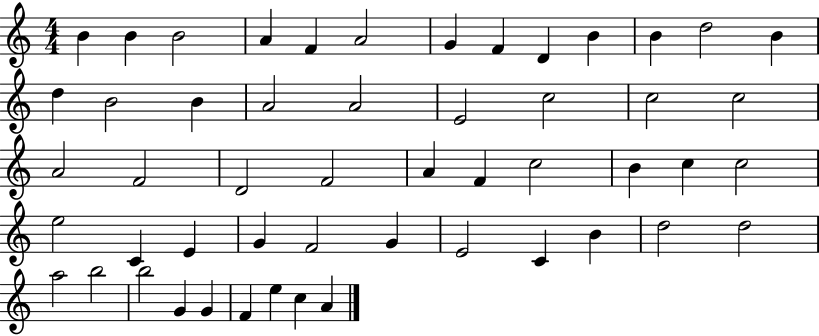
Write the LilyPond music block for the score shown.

{
  \clef treble
  \numericTimeSignature
  \time 4/4
  \key c \major
  b'4 b'4 b'2 | a'4 f'4 a'2 | g'4 f'4 d'4 b'4 | b'4 d''2 b'4 | \break d''4 b'2 b'4 | a'2 a'2 | e'2 c''2 | c''2 c''2 | \break a'2 f'2 | d'2 f'2 | a'4 f'4 c''2 | b'4 c''4 c''2 | \break e''2 c'4 e'4 | g'4 f'2 g'4 | e'2 c'4 b'4 | d''2 d''2 | \break a''2 b''2 | b''2 g'4 g'4 | f'4 e''4 c''4 a'4 | \bar "|."
}